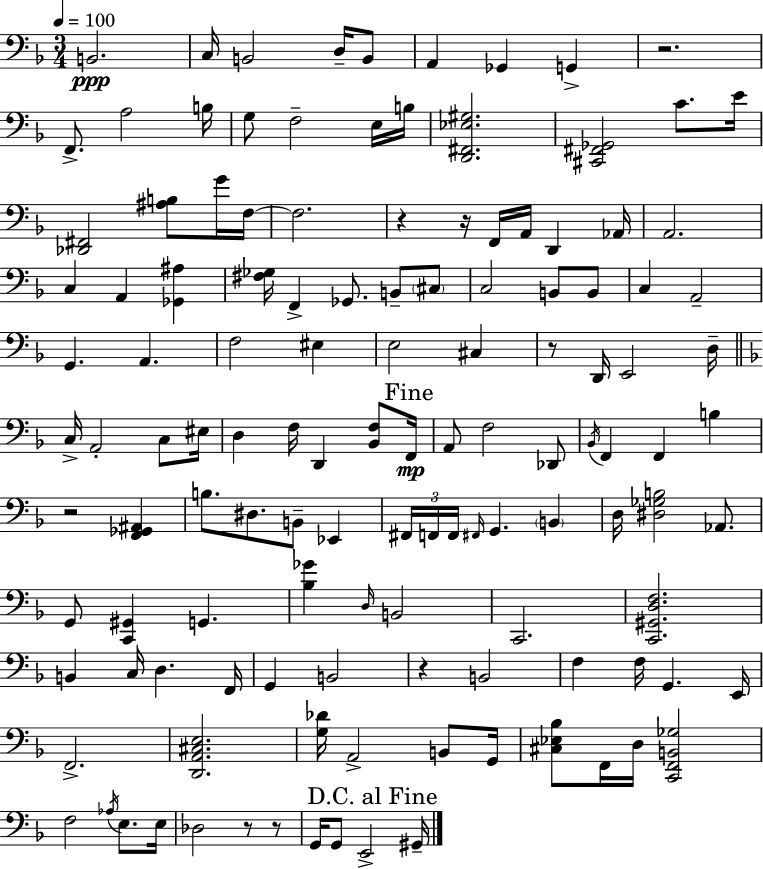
{
  \clef bass
  \numericTimeSignature
  \time 3/4
  \key d \minor
  \tempo 4 = 100
  b,2.\ppp | c16 b,2 d16-- b,8 | a,4 ges,4 g,4-> | r2. | \break f,8.-> a2 b16 | g8 f2-- e16 b16 | <d, fis, ees gis>2. | <cis, fis, ges,>2 c'8. e'16 | \break <des, fis,>2 <ais b>8 g'16 f16~ | f2. | r4 r16 f,16 a,16 d,4 aes,16 | a,2. | \break c4 a,4 <ges, ais>4 | <fis ges>16 f,4-> ges,8. b,8-- \parenthesize cis8 | c2 b,8 b,8 | c4 a,2-- | \break g,4. a,4. | f2 eis4 | e2 cis4 | r8 d,16 e,2 d16-- | \break \bar "||" \break \key f \major c16-> a,2-. c8 eis16 | d4 f16 d,4 <bes, f>8 f,16\mp | \once \override Score.RehearsalMark.break-visibility = #begin-of-line-invisible \once \override Score.RehearsalMark.self-alignment-X = #RIGHT \mark "Fine" a,8 f2 des,8 | \acciaccatura { bes,16 } f,4 f,4 b4 | \break r2 <f, ges, ais,>4 | b8. dis8. b,8-- ees,4 | \tuplet 3/2 { fis,16 f,16 f,16 } \grace { fis,16 } g,4. \parenthesize b,4 | d16 <dis ges b>2 aes,8. | \break g,8 <c, gis,>4 g,4. | <bes ges'>4 \grace { d16 } b,2 | c,2. | <c, gis, d f>2. | \break b,4 c16 d4. f,16 | g,4 b,2 | r4 b,2 | f4 f16 g,4. e,16 | \break f,2.-> | <d, a, cis e>2. | <g des'>16 a,2-> b,8 g,16 | <cis ees bes>8 f,16 d16 <c, f, b, ges>2 | \break f2 \acciaccatura { aes16 } e8. e16 | des2 r8 r8 | g,16 g,8 e,2-> gis,16-- | \once \override Score.RehearsalMark.break-visibility = #begin-of-line-invisible \once \override Score.RehearsalMark.self-alignment-X = #RIGHT \mark "D.C. al Fine" \bar "|."
}